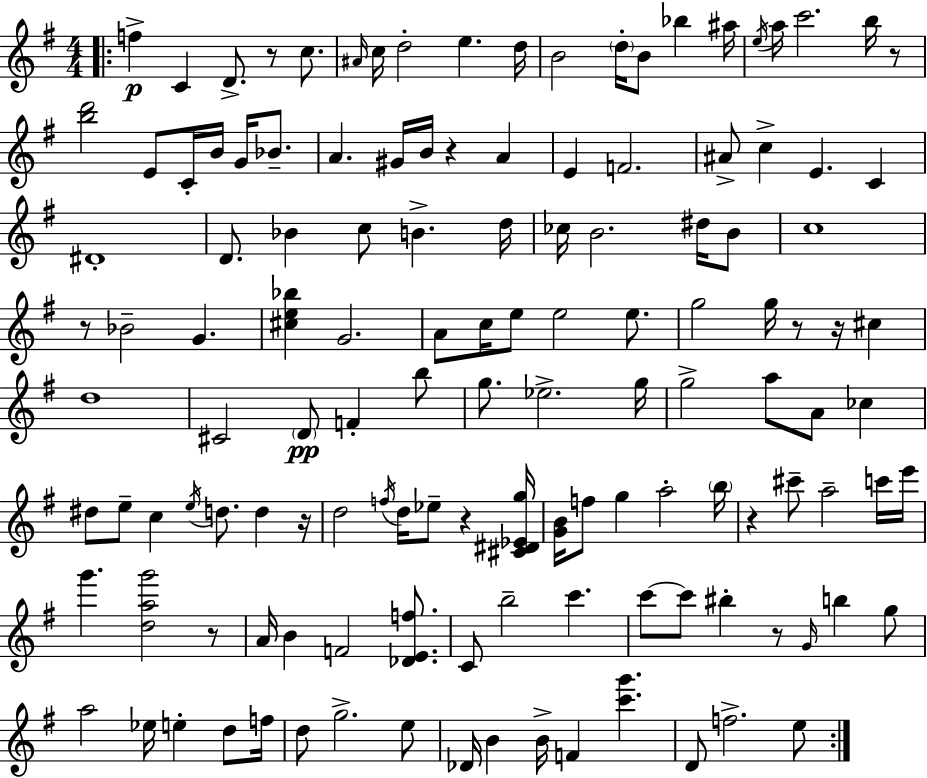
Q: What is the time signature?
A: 4/4